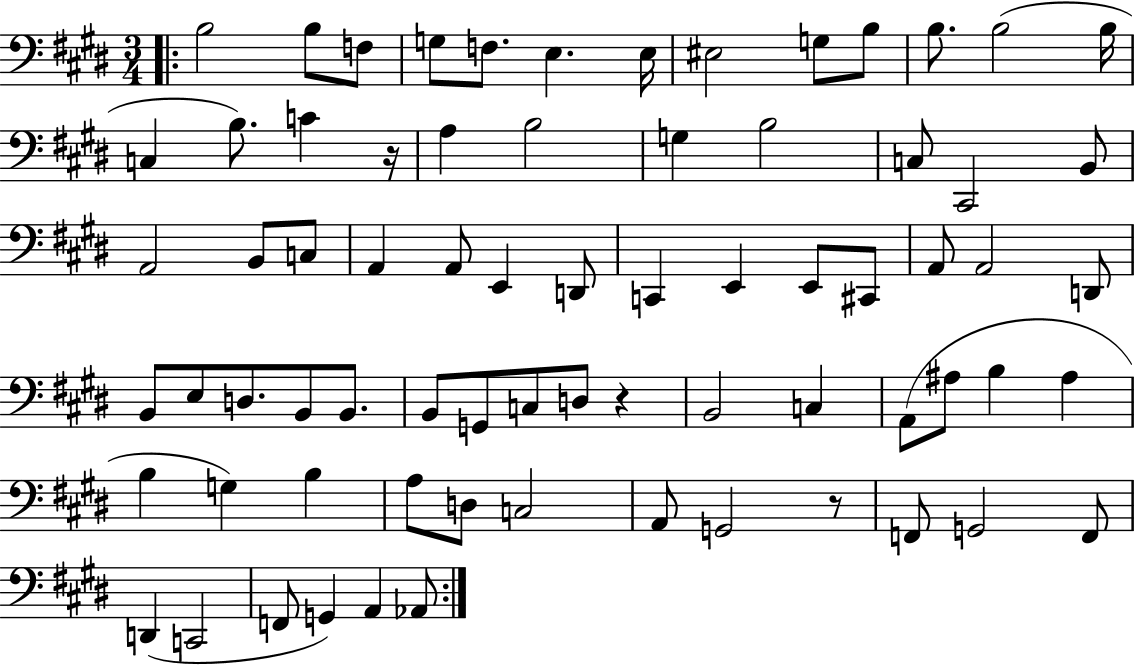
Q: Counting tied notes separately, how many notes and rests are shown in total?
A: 72